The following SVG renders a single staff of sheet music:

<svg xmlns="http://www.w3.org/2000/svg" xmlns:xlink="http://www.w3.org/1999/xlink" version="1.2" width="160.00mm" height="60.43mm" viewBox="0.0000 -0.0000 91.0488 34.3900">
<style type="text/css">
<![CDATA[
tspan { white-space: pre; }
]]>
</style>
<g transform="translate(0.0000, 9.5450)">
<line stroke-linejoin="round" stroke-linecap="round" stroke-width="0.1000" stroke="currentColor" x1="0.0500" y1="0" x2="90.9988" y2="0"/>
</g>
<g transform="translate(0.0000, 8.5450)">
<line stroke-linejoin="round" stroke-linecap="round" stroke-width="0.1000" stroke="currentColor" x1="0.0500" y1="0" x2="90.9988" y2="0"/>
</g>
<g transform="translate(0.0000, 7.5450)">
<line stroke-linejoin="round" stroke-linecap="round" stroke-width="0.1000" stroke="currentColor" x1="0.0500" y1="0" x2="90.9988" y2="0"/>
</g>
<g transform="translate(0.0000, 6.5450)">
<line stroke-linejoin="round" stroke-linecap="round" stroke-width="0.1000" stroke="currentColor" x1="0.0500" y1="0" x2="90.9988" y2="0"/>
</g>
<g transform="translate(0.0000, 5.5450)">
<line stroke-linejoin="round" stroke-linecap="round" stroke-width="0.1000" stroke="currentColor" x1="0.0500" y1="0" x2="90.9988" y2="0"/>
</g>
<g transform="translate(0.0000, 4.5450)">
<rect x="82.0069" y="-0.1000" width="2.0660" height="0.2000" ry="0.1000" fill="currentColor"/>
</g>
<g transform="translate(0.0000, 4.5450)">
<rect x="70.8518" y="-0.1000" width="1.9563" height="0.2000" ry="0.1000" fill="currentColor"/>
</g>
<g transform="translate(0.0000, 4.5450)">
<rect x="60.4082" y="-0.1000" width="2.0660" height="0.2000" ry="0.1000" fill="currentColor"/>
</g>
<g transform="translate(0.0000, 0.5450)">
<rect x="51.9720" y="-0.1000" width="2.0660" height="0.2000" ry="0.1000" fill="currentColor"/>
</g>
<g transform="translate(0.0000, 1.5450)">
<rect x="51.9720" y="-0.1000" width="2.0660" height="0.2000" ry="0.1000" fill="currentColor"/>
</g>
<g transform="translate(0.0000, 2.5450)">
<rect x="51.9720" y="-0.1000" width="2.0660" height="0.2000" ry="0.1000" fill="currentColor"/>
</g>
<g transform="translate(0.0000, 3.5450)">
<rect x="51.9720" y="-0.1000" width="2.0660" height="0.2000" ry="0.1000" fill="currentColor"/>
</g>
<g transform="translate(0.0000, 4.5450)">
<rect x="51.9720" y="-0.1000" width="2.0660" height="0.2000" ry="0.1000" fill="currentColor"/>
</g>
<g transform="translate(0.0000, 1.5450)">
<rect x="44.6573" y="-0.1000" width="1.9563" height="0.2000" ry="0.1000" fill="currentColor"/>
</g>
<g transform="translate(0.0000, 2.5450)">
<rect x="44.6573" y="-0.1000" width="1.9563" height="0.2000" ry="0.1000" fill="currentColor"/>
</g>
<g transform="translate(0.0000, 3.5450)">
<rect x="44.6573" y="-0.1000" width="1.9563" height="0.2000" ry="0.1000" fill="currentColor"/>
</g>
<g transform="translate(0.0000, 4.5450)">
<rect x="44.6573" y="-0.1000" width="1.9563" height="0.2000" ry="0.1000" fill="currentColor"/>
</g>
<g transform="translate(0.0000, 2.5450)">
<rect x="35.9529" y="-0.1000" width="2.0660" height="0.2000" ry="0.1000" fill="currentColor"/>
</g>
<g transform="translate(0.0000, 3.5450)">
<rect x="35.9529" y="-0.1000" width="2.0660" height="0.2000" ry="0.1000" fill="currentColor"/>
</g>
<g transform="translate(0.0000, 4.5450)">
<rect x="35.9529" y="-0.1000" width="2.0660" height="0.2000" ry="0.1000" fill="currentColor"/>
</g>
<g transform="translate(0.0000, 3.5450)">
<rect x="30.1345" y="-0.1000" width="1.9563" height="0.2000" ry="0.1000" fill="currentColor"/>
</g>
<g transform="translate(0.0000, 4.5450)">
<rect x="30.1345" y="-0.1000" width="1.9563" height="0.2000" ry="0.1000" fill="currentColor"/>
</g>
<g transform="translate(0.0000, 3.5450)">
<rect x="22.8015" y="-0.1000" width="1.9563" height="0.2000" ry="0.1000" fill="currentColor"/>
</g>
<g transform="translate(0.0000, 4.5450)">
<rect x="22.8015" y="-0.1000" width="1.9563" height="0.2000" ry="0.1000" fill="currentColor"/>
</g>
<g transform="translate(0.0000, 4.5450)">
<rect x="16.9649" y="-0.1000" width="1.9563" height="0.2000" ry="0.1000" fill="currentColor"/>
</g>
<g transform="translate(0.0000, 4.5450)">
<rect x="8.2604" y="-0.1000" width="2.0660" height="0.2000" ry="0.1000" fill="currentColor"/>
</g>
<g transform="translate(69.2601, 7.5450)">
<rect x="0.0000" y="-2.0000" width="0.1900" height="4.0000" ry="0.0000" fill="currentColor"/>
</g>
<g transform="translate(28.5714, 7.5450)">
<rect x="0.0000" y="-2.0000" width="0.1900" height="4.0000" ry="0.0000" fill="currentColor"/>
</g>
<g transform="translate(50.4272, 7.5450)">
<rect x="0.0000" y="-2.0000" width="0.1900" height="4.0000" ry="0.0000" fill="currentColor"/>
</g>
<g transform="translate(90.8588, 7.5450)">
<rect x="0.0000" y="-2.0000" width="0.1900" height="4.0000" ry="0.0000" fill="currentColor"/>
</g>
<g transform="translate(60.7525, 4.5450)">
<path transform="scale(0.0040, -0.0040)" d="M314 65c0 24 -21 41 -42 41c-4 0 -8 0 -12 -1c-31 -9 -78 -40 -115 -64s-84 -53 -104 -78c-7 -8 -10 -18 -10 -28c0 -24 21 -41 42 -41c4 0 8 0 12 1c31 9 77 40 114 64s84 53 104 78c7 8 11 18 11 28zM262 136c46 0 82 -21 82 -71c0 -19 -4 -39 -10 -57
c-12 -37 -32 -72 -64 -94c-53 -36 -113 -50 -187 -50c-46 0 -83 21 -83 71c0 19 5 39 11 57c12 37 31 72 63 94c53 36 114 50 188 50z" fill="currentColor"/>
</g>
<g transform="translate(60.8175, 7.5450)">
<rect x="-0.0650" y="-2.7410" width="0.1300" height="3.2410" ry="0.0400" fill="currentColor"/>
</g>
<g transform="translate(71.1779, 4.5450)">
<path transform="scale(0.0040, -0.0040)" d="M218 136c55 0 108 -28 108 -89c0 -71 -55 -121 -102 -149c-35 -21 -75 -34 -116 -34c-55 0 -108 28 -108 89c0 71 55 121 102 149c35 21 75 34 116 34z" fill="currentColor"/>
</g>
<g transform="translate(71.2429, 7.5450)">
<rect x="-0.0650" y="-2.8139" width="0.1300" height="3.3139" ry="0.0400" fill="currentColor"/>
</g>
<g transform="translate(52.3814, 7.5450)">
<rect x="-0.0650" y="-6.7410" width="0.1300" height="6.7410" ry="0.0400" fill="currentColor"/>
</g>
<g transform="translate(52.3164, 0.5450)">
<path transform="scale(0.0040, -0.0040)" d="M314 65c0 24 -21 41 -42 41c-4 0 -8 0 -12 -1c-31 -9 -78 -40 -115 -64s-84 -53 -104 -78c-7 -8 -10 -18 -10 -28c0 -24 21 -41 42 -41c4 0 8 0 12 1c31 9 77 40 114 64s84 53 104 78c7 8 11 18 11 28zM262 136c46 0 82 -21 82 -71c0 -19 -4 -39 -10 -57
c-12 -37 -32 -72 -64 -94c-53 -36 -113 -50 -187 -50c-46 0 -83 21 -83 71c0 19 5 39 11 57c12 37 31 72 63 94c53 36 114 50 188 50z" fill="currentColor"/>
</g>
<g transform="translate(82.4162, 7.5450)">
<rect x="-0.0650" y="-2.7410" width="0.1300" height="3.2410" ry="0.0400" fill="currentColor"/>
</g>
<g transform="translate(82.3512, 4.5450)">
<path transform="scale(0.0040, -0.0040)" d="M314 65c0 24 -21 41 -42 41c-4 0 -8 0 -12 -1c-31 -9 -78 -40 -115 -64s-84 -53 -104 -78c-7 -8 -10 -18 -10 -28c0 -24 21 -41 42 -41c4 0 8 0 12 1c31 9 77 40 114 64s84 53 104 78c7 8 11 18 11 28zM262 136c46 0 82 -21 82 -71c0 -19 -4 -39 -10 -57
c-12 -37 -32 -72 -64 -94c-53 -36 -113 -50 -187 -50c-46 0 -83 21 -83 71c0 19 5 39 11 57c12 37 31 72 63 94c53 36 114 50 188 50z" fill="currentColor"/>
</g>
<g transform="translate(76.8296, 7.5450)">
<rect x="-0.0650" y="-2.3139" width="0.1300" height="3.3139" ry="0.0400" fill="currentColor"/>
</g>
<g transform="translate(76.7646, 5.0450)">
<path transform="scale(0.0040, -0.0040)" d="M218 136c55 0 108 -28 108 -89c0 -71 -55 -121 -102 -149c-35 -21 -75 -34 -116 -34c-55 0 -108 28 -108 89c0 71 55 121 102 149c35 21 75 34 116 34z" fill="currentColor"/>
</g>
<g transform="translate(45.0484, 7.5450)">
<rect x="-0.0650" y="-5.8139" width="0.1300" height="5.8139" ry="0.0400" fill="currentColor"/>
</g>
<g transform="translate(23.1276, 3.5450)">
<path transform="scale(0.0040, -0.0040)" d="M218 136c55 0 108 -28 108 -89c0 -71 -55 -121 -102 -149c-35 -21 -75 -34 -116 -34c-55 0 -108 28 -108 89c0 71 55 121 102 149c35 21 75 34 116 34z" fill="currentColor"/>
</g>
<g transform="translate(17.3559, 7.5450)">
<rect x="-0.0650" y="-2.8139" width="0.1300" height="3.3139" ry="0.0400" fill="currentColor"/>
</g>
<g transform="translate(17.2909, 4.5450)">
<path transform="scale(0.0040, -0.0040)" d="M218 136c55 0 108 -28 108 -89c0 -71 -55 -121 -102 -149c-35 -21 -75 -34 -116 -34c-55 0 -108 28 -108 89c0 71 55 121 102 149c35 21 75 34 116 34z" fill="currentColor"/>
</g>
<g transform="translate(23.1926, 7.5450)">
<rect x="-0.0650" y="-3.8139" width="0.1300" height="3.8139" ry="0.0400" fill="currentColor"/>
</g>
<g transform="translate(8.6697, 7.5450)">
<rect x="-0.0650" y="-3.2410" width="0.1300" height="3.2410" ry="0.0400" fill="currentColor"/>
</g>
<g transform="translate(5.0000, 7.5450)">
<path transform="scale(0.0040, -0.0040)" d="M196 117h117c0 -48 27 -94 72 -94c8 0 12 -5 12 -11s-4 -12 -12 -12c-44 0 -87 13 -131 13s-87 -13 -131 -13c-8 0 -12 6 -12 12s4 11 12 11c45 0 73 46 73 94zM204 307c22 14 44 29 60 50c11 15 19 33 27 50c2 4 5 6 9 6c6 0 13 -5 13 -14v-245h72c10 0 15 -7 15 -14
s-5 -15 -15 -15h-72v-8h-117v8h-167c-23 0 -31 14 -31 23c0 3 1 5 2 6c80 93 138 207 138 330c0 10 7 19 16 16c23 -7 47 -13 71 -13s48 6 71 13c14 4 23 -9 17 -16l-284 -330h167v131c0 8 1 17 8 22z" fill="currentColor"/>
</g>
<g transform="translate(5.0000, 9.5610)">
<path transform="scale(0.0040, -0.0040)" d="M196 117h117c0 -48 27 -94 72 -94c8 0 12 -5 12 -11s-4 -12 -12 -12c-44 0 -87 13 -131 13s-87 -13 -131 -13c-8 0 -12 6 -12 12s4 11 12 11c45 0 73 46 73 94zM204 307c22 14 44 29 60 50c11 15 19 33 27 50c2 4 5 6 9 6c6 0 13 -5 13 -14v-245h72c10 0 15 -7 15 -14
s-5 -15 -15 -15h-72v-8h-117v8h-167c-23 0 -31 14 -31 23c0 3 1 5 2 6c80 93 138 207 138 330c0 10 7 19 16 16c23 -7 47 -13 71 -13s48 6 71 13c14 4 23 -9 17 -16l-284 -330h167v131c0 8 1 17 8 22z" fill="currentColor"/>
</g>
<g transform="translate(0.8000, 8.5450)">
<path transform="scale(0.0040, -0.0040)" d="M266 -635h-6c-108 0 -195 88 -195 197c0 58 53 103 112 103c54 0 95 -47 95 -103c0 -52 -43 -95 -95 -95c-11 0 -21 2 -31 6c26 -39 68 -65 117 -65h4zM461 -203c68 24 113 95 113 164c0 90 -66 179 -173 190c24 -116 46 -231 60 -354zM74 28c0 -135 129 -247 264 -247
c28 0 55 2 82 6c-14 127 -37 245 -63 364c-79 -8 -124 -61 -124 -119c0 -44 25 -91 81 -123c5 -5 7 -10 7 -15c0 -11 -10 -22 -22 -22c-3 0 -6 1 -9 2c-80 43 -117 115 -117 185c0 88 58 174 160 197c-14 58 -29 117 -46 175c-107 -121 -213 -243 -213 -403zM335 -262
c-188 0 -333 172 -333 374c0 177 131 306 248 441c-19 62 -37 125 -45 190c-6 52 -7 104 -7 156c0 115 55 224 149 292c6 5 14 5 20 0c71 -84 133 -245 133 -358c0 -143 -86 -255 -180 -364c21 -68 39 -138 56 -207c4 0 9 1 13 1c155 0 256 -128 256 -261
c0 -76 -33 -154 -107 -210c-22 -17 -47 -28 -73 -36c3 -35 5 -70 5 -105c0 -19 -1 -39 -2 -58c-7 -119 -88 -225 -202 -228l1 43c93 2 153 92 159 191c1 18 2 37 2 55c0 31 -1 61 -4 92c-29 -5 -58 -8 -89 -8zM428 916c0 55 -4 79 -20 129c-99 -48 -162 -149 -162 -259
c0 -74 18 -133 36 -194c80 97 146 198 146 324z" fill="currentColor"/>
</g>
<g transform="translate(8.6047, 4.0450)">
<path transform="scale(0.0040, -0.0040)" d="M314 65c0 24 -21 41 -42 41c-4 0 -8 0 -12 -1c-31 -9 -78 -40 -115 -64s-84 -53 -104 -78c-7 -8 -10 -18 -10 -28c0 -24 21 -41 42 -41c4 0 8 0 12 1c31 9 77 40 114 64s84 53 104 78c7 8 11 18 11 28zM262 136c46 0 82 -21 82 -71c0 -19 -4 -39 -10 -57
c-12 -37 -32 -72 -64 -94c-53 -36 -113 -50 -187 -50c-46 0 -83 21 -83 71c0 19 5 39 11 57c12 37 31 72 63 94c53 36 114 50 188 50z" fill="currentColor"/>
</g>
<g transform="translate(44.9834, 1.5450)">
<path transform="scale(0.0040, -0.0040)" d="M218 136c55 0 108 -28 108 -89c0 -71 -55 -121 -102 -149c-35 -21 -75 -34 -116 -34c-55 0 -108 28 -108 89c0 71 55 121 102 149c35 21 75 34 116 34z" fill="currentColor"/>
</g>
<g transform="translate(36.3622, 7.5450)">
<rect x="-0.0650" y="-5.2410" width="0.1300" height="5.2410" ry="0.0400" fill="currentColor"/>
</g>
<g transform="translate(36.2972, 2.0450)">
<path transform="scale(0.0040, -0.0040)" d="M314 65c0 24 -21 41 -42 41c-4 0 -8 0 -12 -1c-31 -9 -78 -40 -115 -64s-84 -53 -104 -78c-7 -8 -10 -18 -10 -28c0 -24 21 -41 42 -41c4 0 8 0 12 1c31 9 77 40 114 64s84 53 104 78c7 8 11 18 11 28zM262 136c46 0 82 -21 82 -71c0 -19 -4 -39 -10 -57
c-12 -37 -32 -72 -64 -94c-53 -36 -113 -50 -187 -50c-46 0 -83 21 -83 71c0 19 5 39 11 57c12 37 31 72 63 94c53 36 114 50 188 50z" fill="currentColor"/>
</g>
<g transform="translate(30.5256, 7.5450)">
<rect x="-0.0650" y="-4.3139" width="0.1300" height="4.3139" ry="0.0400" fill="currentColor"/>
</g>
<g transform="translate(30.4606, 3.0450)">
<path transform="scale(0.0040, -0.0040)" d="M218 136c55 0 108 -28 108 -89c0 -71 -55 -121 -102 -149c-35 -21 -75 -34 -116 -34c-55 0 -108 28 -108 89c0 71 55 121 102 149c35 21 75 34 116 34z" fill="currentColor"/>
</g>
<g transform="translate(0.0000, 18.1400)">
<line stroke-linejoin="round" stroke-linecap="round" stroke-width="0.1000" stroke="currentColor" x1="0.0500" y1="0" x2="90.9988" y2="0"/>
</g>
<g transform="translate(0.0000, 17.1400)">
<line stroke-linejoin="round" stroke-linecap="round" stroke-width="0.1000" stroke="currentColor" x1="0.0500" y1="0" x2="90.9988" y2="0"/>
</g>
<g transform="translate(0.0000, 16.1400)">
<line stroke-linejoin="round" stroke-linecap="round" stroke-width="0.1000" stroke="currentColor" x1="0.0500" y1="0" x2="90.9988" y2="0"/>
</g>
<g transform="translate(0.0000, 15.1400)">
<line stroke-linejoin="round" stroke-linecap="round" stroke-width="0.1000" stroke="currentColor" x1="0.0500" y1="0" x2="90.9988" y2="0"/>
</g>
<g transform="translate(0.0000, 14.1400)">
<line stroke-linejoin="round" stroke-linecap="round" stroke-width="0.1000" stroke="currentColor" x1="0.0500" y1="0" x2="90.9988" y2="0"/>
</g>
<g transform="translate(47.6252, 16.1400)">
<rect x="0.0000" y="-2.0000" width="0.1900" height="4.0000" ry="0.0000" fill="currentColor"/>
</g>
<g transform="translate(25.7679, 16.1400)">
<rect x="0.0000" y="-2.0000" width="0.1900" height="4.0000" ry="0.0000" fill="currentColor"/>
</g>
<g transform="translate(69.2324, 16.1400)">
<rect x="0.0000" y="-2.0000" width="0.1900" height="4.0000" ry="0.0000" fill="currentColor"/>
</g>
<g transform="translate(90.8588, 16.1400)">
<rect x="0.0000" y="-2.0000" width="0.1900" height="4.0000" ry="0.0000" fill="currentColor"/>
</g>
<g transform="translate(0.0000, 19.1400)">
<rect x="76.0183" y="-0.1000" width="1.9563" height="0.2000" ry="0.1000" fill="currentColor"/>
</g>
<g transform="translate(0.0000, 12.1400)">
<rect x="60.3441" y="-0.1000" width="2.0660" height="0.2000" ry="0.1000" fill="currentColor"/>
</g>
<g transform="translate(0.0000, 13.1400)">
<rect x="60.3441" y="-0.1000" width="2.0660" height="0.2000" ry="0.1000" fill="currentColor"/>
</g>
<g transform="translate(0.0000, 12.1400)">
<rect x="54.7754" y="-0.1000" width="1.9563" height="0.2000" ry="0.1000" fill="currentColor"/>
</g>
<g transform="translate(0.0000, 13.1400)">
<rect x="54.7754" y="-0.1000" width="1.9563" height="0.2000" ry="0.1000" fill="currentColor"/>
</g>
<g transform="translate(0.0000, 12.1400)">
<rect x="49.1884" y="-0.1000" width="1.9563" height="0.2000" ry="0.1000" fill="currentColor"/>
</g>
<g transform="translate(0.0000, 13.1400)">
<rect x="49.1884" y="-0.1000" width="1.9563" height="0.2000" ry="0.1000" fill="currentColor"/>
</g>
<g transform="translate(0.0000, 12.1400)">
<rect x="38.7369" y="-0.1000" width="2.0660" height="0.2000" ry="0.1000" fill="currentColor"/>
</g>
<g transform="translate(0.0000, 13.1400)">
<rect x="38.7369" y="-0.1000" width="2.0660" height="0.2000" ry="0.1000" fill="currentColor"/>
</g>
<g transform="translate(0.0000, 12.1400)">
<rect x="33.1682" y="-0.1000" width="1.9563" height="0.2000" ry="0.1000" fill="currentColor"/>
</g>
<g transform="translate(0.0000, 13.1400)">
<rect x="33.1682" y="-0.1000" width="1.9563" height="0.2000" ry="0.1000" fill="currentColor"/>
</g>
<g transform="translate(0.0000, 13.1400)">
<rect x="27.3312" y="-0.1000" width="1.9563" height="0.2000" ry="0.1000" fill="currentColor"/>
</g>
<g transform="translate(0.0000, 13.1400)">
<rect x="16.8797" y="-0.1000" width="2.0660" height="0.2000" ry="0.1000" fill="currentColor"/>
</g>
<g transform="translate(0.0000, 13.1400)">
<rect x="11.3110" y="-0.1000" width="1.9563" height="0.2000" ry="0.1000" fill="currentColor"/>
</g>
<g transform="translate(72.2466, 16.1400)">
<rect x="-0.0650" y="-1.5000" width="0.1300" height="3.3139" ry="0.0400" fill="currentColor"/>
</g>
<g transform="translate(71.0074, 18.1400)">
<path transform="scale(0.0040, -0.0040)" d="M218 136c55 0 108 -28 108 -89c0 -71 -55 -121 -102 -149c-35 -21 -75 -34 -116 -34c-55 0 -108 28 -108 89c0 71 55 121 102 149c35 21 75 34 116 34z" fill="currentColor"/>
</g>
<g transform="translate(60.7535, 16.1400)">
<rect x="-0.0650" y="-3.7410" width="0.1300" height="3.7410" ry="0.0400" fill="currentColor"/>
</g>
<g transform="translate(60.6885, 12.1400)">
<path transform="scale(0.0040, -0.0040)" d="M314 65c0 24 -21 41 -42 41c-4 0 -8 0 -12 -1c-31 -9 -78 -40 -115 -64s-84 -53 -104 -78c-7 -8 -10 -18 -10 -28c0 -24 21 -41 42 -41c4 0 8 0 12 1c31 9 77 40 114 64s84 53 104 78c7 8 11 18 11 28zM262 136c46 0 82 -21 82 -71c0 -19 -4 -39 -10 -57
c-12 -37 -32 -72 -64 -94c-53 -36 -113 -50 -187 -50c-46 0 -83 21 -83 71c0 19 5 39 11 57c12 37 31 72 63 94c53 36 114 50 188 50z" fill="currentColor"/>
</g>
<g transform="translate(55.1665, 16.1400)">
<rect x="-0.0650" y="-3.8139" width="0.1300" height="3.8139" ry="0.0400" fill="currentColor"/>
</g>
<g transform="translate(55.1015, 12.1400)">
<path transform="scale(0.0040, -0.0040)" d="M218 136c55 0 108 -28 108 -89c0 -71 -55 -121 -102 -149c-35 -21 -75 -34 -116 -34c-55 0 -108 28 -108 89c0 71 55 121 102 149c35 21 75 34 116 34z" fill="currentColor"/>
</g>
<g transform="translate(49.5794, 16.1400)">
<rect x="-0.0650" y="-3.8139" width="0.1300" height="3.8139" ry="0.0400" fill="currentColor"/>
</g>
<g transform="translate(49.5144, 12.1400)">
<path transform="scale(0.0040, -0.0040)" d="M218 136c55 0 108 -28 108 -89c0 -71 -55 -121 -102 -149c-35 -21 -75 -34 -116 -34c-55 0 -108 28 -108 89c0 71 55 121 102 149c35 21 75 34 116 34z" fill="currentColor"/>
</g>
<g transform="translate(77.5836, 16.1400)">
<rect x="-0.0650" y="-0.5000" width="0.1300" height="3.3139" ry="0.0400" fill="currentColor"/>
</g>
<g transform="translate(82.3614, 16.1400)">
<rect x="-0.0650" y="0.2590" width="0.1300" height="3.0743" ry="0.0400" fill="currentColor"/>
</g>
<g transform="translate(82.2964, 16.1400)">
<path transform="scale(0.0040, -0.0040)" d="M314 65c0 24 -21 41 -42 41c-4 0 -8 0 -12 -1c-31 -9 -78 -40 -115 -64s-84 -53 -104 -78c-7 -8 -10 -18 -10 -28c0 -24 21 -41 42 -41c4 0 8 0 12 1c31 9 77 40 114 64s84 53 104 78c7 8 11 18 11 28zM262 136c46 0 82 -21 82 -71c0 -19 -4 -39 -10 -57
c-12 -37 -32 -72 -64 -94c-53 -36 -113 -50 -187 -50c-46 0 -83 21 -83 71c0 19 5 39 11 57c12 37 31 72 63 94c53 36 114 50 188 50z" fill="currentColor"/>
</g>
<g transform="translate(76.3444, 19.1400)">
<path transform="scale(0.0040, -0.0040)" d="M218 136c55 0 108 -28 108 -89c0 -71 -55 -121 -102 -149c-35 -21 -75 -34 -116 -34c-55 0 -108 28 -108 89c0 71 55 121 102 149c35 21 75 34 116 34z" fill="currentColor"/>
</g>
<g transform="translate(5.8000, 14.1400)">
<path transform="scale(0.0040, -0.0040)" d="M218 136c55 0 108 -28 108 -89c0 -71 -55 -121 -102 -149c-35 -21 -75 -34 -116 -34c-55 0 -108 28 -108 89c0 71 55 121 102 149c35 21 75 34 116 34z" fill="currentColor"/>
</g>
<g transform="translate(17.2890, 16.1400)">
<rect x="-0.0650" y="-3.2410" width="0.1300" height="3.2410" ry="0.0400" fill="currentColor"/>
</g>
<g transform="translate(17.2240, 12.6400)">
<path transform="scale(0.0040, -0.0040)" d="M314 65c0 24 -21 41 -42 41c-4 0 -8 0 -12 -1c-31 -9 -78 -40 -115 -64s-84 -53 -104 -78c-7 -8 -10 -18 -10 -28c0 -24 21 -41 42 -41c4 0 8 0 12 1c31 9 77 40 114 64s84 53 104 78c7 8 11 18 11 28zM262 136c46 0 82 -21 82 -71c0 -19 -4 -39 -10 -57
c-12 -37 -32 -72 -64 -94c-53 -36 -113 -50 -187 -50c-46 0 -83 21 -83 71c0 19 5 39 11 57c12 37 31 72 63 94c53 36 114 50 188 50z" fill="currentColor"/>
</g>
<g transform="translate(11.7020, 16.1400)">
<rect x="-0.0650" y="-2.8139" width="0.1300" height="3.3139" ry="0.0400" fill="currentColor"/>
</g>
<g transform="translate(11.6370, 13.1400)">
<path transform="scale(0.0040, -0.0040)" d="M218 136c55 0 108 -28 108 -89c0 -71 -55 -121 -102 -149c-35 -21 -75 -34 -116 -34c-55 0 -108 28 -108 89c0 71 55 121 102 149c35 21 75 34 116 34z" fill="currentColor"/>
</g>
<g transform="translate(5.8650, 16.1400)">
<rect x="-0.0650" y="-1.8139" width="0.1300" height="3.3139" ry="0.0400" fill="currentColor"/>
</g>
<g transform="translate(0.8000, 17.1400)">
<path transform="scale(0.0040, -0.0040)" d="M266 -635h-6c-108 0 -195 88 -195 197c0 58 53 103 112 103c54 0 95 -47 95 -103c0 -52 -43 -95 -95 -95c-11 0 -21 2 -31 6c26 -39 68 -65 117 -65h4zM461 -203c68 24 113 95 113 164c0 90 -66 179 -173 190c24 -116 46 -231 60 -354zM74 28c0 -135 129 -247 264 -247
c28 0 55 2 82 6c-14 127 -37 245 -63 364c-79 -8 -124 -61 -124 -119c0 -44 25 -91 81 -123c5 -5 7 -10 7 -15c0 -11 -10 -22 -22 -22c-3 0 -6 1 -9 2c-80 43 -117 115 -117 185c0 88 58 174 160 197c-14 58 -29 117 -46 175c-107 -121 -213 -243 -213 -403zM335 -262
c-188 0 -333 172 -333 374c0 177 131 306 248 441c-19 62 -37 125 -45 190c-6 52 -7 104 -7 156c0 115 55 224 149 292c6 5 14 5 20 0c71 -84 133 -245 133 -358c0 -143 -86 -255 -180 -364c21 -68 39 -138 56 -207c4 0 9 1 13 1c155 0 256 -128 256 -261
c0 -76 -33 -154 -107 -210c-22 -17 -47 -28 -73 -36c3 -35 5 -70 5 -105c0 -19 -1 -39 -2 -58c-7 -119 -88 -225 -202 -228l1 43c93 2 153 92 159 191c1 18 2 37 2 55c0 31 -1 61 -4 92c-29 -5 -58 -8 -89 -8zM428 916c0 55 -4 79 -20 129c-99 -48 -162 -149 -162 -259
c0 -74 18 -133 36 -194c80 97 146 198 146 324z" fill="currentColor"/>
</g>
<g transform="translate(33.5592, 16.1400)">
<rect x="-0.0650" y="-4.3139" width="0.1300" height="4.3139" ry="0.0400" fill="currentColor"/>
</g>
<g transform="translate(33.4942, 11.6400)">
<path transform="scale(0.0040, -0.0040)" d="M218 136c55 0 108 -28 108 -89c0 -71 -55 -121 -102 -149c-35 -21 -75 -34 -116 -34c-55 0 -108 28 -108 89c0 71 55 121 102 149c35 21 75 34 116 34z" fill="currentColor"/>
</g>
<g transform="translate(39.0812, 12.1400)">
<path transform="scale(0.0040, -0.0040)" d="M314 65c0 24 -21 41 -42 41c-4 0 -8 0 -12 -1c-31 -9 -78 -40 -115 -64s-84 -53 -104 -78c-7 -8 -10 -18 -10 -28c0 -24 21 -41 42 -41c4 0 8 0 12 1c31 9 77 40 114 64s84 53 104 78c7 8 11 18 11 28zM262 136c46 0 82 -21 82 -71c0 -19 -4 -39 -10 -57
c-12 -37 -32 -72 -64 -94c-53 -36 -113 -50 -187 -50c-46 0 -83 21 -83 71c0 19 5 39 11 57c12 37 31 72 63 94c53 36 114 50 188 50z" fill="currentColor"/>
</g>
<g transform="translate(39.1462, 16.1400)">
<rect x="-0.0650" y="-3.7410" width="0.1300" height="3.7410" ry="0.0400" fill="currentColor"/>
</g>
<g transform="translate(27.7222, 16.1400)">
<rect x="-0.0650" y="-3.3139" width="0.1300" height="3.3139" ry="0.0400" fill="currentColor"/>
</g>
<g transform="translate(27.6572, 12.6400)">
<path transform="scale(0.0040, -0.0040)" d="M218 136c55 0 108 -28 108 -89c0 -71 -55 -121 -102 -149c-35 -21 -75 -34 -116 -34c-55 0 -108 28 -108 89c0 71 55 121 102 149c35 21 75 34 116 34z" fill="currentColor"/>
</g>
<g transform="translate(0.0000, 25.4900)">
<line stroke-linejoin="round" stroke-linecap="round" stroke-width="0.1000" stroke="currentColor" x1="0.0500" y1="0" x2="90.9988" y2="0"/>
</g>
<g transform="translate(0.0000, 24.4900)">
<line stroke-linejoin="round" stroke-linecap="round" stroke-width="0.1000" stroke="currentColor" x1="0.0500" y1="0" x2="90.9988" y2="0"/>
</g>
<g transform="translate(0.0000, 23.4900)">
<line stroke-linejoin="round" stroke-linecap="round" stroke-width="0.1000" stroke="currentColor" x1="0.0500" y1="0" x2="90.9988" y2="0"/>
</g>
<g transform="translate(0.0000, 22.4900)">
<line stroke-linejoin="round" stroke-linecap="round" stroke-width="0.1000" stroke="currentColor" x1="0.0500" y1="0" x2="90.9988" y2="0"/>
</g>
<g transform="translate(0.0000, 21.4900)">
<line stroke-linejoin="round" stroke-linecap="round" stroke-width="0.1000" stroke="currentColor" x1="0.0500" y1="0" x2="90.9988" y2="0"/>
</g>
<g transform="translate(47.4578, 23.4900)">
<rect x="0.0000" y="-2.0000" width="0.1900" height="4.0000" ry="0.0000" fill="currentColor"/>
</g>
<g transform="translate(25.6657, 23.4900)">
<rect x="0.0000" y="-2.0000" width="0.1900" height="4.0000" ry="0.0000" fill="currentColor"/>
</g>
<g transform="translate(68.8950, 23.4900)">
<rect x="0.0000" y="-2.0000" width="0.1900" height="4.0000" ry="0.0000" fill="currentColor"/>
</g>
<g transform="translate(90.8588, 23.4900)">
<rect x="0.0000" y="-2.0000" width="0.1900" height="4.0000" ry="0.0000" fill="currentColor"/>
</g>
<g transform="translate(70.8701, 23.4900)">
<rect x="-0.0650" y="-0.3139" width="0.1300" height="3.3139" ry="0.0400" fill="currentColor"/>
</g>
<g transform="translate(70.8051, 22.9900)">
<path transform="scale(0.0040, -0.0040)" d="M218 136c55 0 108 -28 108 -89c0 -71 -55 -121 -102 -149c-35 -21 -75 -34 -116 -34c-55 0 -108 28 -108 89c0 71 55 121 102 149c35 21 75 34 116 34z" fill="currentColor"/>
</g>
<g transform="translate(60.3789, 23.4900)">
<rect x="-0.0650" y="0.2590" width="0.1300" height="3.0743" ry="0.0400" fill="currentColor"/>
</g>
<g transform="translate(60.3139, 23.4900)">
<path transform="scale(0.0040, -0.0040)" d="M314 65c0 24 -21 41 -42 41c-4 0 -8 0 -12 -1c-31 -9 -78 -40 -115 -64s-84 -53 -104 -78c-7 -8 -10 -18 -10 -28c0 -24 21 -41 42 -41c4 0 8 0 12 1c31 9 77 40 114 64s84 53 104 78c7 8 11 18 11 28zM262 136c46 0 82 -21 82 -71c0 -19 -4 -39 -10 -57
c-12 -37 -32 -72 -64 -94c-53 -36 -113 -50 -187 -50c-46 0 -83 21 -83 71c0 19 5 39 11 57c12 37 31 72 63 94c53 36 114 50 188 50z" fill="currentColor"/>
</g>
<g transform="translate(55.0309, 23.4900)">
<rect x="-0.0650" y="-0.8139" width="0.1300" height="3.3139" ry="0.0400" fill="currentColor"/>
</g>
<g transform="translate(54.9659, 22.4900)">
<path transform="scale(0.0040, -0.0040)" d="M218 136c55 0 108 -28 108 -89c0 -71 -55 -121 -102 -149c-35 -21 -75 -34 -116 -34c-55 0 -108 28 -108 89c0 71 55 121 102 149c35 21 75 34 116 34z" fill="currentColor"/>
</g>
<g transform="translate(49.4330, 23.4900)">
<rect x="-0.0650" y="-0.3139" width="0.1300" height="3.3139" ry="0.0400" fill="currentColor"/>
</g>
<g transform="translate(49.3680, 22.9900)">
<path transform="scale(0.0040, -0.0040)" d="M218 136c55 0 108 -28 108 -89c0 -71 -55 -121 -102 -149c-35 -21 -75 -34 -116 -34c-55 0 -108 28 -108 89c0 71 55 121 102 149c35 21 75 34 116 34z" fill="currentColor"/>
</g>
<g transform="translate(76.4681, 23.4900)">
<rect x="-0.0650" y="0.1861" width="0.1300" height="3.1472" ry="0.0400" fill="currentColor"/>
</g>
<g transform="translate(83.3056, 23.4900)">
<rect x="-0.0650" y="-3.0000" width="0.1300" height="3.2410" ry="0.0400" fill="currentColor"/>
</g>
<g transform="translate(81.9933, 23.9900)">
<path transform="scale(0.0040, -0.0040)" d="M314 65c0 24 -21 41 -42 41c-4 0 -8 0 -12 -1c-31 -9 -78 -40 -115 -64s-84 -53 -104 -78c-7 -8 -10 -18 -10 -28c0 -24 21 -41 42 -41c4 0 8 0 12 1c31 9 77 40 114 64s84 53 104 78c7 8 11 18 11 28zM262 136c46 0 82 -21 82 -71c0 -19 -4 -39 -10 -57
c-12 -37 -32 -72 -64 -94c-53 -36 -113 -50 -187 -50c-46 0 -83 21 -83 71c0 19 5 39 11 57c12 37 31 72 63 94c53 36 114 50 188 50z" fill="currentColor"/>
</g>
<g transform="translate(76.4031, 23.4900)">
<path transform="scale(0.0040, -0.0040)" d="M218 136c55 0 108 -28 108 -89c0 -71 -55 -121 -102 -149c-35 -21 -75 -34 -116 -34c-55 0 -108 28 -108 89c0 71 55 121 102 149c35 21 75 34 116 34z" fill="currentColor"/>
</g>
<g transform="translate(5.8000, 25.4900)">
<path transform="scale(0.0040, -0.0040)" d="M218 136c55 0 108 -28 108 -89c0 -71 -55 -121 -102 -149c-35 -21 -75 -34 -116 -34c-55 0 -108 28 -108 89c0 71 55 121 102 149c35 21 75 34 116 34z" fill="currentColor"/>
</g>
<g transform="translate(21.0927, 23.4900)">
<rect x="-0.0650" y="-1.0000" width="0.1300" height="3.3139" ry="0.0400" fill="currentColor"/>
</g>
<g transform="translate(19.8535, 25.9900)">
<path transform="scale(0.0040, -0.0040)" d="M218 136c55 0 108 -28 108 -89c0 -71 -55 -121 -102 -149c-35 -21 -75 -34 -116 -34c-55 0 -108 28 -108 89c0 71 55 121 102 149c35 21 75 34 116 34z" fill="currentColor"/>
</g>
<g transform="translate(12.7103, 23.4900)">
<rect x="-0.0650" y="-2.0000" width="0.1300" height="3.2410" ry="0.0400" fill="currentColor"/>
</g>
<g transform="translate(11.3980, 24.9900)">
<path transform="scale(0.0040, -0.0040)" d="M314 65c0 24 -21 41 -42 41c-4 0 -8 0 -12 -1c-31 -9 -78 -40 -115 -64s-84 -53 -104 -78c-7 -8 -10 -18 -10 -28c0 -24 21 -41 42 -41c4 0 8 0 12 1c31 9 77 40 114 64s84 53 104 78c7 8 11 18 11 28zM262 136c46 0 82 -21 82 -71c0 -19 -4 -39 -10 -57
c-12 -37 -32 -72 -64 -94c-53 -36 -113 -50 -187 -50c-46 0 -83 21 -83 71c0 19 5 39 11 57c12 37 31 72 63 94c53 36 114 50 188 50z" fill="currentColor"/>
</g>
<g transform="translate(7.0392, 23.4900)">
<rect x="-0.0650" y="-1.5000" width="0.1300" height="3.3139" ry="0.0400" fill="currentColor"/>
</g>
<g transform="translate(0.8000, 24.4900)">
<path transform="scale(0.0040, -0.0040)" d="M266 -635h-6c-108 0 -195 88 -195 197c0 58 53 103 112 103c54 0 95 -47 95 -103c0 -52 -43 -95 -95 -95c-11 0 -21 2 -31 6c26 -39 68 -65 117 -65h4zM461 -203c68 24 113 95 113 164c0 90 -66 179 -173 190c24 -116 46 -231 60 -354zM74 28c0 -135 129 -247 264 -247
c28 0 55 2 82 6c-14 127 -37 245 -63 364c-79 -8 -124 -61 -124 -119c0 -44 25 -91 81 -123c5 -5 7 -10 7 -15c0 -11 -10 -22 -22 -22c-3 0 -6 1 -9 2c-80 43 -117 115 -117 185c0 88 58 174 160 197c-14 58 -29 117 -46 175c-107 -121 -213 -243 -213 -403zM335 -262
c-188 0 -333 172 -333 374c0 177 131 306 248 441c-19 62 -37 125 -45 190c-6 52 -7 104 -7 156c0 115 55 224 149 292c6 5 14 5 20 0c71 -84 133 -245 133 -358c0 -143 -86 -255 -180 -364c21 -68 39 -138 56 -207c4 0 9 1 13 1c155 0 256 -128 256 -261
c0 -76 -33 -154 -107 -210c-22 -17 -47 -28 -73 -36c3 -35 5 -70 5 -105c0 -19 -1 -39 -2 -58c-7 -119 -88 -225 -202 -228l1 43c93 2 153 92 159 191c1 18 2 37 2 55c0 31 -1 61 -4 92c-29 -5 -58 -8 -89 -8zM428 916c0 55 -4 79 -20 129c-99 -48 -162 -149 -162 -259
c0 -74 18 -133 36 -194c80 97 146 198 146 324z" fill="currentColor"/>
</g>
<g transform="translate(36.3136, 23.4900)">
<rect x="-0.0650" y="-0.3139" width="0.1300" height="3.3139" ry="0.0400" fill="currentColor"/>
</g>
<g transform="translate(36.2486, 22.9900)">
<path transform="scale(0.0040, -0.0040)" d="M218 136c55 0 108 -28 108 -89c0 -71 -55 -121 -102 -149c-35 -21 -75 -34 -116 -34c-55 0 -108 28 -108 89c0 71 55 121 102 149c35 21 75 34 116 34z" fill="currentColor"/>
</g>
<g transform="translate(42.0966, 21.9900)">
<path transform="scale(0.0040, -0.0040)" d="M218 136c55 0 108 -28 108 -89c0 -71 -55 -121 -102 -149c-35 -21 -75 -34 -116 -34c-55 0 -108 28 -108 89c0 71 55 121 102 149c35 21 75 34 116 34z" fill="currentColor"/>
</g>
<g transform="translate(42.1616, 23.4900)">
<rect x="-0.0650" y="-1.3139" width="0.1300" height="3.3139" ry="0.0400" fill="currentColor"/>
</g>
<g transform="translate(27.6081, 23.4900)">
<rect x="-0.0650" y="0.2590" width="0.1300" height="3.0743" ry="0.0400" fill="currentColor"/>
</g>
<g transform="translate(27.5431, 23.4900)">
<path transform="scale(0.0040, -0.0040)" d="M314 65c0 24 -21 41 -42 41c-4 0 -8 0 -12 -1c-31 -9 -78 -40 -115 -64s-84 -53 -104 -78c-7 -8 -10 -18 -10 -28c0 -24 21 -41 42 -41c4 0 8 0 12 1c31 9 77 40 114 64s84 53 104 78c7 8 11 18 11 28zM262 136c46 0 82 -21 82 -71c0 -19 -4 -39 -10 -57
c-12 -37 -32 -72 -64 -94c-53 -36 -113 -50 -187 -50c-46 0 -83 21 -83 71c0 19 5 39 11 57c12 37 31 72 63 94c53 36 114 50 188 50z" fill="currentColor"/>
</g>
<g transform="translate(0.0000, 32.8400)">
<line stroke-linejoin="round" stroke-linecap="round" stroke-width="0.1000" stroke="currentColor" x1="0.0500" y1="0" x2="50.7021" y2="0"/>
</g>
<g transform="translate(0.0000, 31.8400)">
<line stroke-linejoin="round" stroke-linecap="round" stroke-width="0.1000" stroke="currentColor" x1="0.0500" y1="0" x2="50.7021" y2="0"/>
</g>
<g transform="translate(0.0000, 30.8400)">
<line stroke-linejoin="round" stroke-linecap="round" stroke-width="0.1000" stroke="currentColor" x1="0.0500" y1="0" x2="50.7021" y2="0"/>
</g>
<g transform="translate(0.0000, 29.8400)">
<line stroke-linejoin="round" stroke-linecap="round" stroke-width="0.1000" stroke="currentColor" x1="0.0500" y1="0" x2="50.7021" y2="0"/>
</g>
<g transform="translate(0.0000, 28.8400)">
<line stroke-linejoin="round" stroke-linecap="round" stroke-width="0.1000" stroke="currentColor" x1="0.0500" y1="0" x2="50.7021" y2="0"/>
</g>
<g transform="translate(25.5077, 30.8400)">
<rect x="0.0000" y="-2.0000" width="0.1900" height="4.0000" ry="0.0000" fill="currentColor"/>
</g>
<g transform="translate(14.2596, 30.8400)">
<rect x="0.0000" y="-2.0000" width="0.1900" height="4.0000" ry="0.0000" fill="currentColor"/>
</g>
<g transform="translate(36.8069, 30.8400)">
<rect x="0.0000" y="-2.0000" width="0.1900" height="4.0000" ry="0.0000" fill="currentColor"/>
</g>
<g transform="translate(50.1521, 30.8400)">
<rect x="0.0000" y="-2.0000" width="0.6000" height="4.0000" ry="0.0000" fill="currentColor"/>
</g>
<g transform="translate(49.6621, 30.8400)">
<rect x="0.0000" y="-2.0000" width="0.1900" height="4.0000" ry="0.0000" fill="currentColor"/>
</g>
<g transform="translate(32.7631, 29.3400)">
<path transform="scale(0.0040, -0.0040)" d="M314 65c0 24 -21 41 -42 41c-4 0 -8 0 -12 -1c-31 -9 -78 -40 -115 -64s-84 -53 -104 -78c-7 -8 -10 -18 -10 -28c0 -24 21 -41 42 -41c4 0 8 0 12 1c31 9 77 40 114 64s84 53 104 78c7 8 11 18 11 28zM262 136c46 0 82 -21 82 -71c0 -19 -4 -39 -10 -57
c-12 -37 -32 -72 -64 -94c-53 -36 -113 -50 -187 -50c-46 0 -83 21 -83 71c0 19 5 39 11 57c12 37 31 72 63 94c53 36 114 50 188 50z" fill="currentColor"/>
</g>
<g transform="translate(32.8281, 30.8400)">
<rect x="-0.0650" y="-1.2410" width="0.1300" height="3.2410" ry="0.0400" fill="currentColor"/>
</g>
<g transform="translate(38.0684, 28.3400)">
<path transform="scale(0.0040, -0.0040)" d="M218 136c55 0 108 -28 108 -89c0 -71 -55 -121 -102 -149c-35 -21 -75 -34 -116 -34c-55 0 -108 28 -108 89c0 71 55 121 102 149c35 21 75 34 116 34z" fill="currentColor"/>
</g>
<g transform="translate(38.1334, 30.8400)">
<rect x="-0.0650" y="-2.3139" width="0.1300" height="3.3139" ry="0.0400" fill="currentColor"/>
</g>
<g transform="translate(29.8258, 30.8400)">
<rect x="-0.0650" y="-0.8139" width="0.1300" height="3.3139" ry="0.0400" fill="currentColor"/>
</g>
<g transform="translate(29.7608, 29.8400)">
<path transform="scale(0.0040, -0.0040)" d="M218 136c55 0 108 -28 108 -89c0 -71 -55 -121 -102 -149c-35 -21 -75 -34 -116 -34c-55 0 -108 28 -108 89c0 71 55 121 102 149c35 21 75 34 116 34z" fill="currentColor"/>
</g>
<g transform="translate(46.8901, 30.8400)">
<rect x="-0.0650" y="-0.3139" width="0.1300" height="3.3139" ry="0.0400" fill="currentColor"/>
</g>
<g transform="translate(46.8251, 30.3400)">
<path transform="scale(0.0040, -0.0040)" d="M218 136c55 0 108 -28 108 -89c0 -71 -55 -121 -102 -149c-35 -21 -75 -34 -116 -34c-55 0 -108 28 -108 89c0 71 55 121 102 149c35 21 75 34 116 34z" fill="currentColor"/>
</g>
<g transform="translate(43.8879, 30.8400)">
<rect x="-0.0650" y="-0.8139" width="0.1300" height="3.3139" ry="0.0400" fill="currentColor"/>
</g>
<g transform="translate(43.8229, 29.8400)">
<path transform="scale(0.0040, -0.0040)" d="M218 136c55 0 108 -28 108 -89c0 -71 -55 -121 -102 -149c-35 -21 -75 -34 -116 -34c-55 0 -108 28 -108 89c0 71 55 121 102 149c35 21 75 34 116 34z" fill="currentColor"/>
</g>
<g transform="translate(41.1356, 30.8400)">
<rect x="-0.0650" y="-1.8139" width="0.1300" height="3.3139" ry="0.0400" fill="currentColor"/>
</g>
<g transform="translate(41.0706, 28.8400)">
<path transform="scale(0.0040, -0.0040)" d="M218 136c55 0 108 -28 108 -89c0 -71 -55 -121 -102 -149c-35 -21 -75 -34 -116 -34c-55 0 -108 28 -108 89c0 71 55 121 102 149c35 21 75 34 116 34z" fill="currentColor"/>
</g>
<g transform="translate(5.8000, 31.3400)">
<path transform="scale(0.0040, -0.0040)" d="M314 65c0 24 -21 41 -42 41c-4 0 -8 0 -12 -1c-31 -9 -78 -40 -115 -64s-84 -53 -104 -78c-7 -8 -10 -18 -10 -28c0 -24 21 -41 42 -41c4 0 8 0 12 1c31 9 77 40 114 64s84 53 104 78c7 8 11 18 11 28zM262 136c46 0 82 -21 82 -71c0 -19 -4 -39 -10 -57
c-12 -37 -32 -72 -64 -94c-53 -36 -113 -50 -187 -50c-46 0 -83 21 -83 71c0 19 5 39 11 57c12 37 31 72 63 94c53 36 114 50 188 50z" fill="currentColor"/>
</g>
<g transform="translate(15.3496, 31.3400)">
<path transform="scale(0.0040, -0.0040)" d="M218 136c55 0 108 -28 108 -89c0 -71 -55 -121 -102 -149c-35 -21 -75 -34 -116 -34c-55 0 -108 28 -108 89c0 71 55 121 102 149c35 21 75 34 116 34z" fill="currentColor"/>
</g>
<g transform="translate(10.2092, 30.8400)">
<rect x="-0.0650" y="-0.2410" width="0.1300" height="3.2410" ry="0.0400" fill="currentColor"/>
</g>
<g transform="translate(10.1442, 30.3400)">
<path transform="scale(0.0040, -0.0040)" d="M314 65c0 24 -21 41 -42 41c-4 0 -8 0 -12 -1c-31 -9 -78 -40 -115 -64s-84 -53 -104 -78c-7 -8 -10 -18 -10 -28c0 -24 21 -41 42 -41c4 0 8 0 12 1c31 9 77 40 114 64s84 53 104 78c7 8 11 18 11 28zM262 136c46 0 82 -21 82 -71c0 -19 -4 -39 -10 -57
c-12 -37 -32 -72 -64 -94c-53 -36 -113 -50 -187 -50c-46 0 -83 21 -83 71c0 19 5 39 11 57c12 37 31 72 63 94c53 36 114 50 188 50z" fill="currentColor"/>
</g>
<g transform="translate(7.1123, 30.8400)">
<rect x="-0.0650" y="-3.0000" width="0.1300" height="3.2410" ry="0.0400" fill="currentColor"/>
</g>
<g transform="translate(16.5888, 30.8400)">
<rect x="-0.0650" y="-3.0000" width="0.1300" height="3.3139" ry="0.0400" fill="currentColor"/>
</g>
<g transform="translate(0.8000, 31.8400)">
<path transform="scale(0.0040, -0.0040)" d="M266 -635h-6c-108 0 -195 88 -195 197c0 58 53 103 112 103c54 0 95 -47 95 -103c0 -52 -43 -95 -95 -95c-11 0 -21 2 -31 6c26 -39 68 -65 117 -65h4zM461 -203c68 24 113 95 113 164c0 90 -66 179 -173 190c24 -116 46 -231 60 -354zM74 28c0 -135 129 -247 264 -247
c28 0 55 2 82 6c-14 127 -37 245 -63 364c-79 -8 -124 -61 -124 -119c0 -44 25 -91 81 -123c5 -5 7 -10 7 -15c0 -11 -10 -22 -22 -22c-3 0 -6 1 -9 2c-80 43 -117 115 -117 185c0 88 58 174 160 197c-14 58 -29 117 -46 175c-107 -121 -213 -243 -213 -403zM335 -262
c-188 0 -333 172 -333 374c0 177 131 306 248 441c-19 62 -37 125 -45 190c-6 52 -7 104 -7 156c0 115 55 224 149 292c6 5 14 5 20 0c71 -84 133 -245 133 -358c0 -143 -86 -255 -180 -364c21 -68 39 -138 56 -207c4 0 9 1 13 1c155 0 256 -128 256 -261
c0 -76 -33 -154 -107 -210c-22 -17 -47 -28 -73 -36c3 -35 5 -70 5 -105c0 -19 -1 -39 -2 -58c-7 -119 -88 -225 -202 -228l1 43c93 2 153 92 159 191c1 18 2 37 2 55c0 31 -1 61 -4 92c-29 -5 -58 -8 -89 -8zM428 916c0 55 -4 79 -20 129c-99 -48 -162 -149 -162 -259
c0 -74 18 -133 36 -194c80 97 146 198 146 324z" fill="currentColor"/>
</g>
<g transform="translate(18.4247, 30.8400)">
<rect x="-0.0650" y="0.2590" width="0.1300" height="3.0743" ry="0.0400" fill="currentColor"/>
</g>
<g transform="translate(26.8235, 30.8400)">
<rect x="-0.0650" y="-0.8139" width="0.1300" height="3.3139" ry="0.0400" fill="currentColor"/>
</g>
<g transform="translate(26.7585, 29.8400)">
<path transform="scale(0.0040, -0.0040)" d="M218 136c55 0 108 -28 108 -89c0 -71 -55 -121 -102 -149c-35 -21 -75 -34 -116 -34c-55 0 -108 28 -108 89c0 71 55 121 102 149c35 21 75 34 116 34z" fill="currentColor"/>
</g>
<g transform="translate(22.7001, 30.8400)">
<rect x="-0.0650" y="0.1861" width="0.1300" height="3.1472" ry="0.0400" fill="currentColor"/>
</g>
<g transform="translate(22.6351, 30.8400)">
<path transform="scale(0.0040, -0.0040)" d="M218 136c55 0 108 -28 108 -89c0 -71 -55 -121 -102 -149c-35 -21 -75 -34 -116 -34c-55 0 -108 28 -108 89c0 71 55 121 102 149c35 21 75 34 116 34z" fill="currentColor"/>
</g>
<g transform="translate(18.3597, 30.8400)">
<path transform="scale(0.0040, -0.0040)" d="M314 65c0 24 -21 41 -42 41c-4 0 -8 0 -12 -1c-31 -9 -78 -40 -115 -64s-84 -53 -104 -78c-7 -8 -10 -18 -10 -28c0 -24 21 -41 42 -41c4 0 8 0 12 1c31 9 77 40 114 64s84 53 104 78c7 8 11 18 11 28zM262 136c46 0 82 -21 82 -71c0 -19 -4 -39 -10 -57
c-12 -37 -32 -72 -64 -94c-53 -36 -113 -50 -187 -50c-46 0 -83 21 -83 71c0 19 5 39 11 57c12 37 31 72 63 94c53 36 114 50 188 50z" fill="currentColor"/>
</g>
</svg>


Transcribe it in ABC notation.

X:1
T:
M:4/4
L:1/8
K:C
b4 a2 c'2 | d'2 f'4 g'2 | b'4 a4 | a2 g2 a4 |
f2 a2 b4 | b2 d'2 c'4 | c'2 c'2 c'4 | E2 C2 B4 |
E2 F4 D2 | B4 c2 e2 | c2 d2 B4 | c2 B2 A4 |
A4 c4 | A2 B4 B2 | d2 d2 e4 | g2 f2 d2 c2 |]